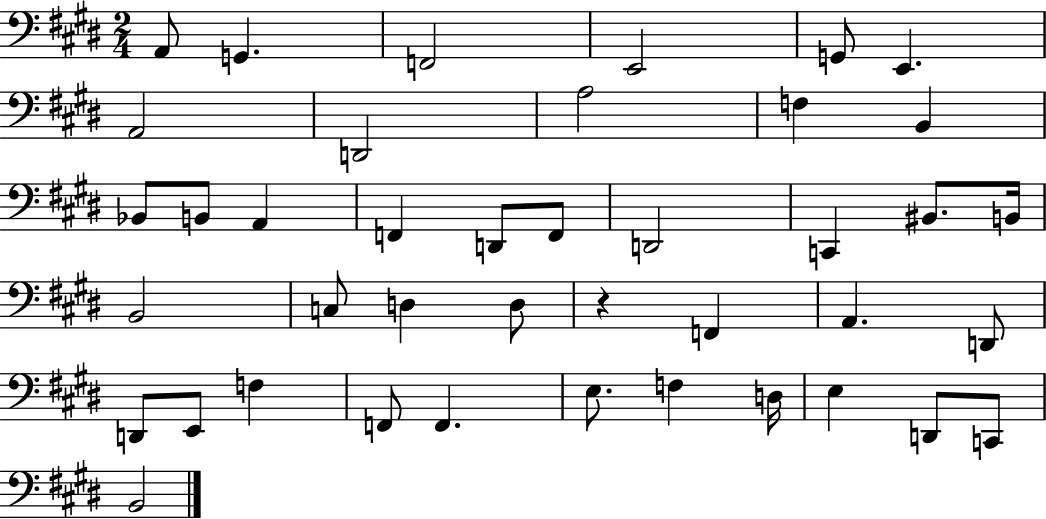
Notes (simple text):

A2/e G2/q. F2/h E2/h G2/e E2/q. A2/h D2/h A3/h F3/q B2/q Bb2/e B2/e A2/q F2/q D2/e F2/e D2/h C2/q B#2/e. B2/s B2/h C3/e D3/q D3/e R/q F2/q A2/q. D2/e D2/e E2/e F3/q F2/e F2/q. E3/e. F3/q D3/s E3/q D2/e C2/e B2/h